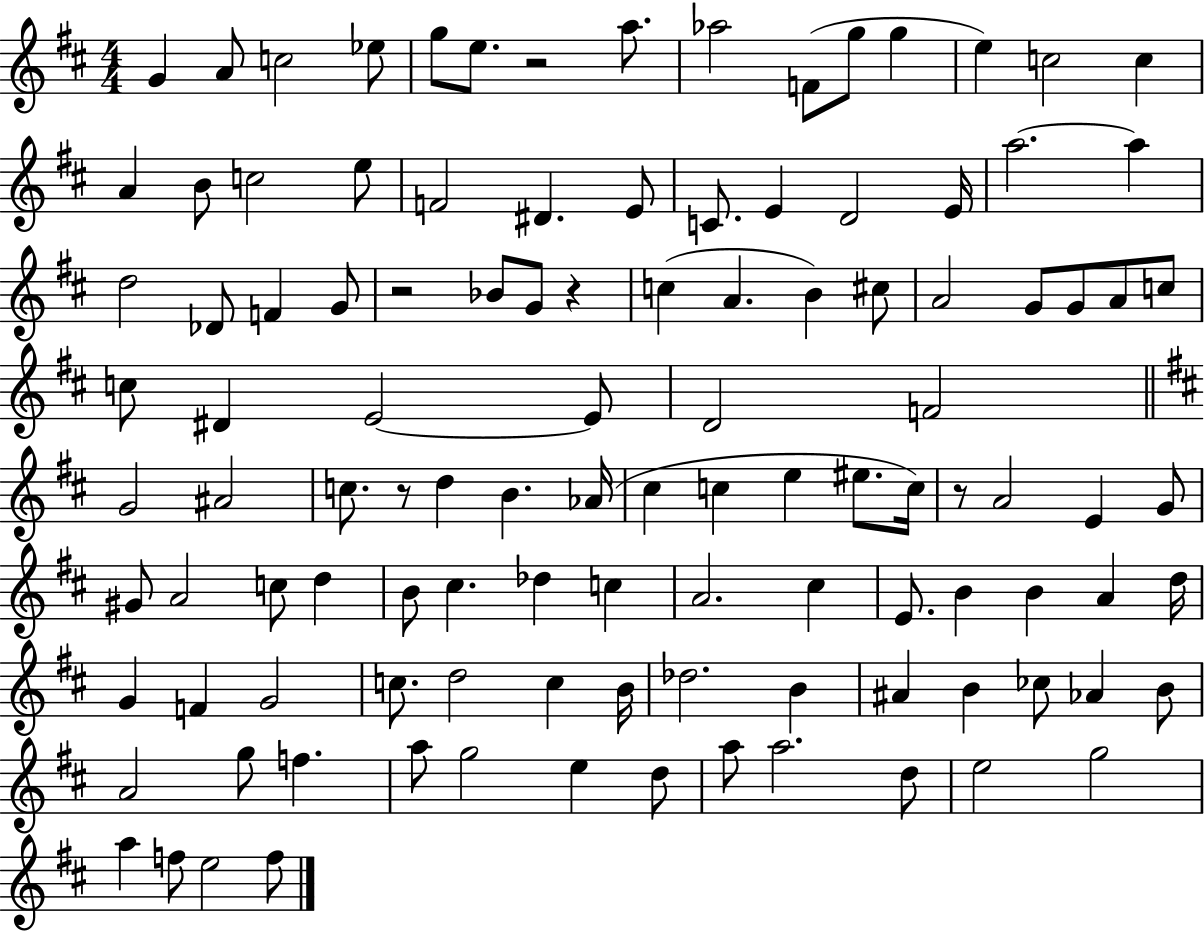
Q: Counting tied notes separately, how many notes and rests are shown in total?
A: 112